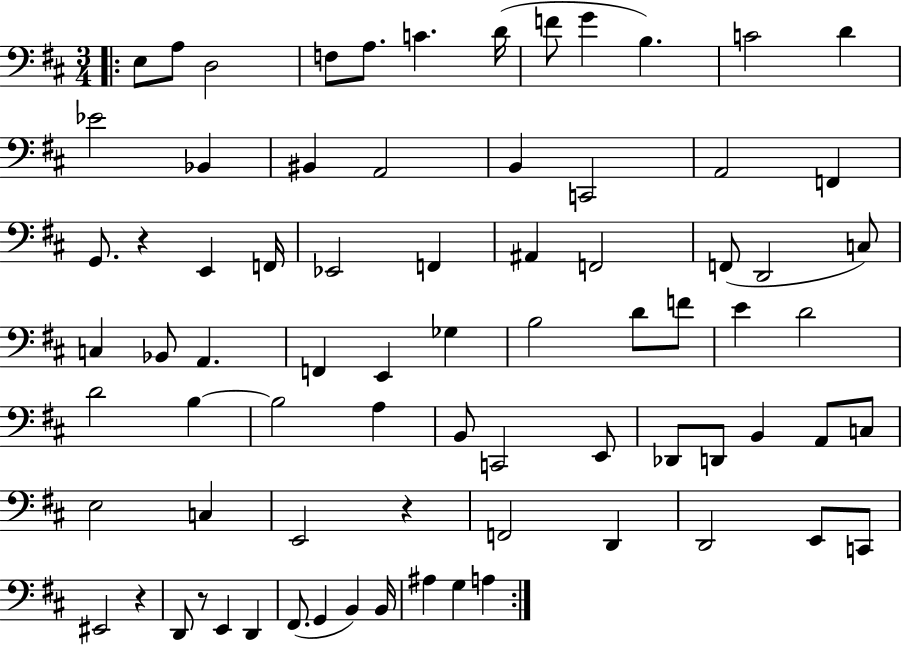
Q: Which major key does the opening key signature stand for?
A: D major